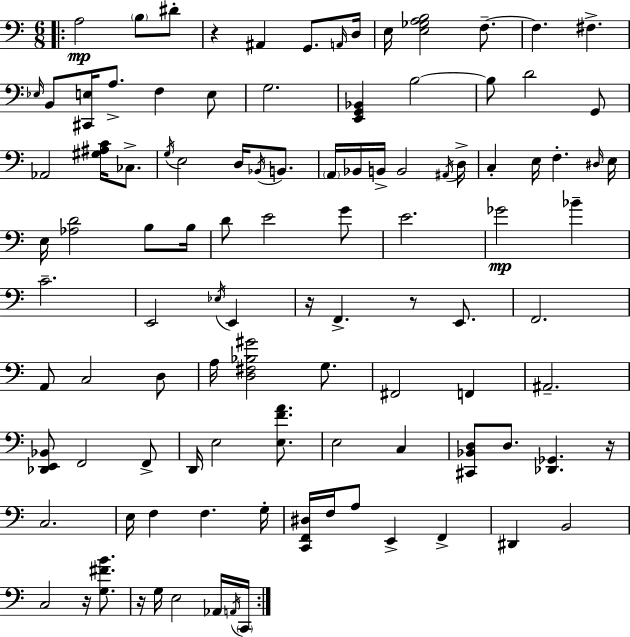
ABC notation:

X:1
T:
M:6/8
L:1/8
K:Am clef=bass
|: !mp!A,4 B, .^D | z2 ^A,,2 G,,3/2 {=A,,/2} D,/2 | E,/2 [E,_G,A,B,]4 !tenuto!F,3/2- | F,3 !accent!^F,3 |
{_E,/2} B,, [^C,,=E,]/2 !accent!A,3/2 F,2 =E, | G,6 | [E,,G,,_B,,]2 =B,4- | B, D4 G,, |
_A,,4 [^G,^A,C]/2 !accent!_C,3/2 | {/G,/2} E,4 D,/2 {/_B,,/2} =B,,3/2 | A,,/2 _B,,/2 !accent!=B,,/2 =B,,4 {/^A,,/2} !accent!D,/2 | .C,2 E,/2 .F,3 {^D,/2} E,/2 |
E,/2 [_A,D]4 B, B,/2 | D E4 G | E6 | !mp!_G4 !tenuto!_B2 |
!tenuto!C6 | E,,4 {/_E,/2} =E,,2 | z/2 !accent!F,,3 z E,,3/2 | F,,6 |
A,, C,4 D, | A,/2 [D,^F,_B,^G]4 =G,3/2 | ^F,,4 =F,,2 | !tenuto!^A,,6 |
[_D,,E,,_B,,] F,,4 !accent!F,, | D,,/2 E,4 [E,FA]3/2 | E,4 C,2 | [^C,,_B,,D,] D,3/2 [_D,,_G,,]3 z/2 |
C,6 | E,/2 F,2 F,3 .G,/2 | [C,,F,,^D,]/2 F,/2 A, !accent!E,,2 !accent!F,,2 | ^D,,2 B,,4 |
C,4 z/2 [G,^FB]3/2 | z/2 G,/2 E,4 _A,,/2 {/=A,,/2} C,,/2 :|